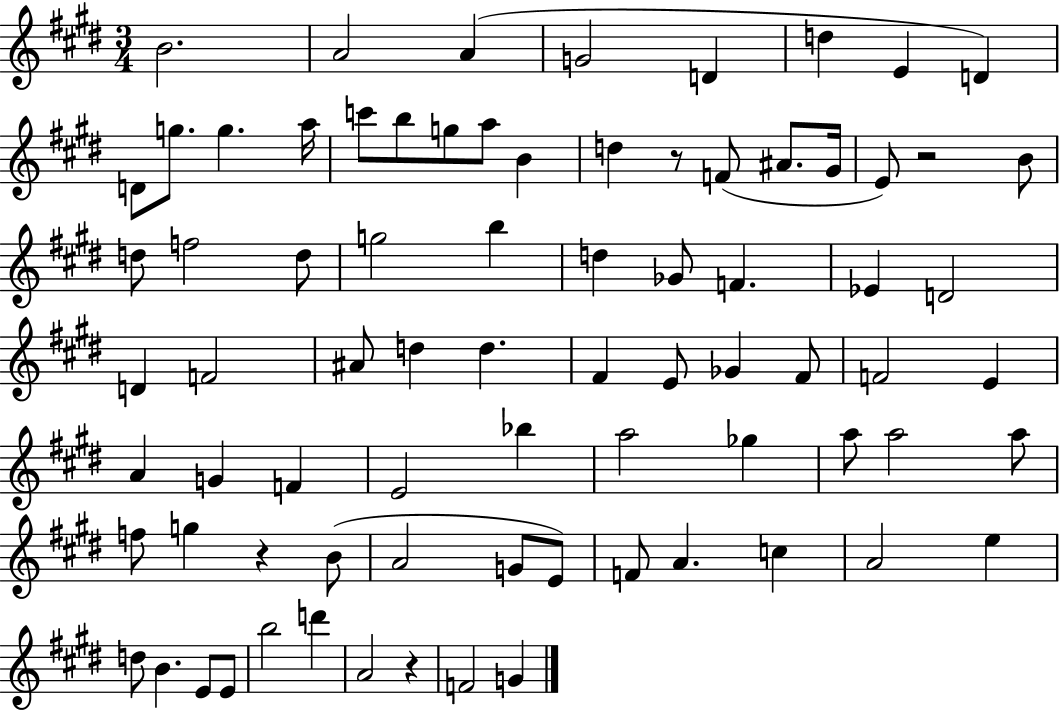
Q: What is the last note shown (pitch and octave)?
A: G4